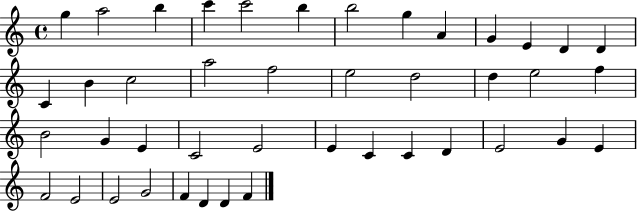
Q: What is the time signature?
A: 4/4